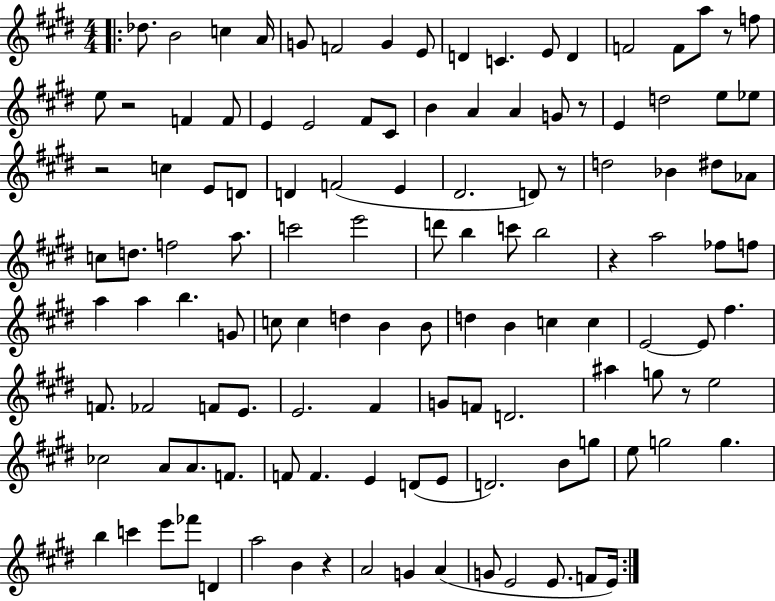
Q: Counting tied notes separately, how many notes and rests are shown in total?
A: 122